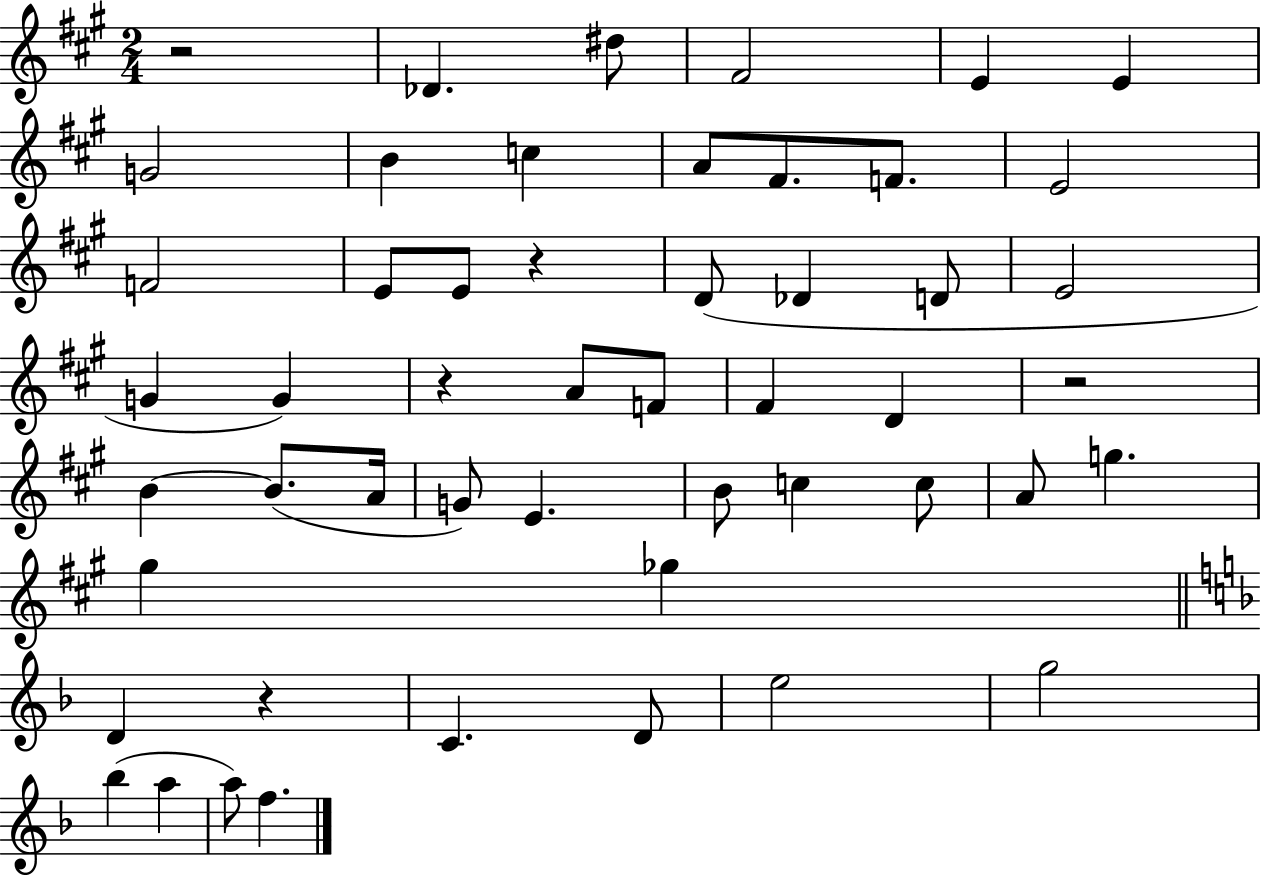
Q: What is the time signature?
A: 2/4